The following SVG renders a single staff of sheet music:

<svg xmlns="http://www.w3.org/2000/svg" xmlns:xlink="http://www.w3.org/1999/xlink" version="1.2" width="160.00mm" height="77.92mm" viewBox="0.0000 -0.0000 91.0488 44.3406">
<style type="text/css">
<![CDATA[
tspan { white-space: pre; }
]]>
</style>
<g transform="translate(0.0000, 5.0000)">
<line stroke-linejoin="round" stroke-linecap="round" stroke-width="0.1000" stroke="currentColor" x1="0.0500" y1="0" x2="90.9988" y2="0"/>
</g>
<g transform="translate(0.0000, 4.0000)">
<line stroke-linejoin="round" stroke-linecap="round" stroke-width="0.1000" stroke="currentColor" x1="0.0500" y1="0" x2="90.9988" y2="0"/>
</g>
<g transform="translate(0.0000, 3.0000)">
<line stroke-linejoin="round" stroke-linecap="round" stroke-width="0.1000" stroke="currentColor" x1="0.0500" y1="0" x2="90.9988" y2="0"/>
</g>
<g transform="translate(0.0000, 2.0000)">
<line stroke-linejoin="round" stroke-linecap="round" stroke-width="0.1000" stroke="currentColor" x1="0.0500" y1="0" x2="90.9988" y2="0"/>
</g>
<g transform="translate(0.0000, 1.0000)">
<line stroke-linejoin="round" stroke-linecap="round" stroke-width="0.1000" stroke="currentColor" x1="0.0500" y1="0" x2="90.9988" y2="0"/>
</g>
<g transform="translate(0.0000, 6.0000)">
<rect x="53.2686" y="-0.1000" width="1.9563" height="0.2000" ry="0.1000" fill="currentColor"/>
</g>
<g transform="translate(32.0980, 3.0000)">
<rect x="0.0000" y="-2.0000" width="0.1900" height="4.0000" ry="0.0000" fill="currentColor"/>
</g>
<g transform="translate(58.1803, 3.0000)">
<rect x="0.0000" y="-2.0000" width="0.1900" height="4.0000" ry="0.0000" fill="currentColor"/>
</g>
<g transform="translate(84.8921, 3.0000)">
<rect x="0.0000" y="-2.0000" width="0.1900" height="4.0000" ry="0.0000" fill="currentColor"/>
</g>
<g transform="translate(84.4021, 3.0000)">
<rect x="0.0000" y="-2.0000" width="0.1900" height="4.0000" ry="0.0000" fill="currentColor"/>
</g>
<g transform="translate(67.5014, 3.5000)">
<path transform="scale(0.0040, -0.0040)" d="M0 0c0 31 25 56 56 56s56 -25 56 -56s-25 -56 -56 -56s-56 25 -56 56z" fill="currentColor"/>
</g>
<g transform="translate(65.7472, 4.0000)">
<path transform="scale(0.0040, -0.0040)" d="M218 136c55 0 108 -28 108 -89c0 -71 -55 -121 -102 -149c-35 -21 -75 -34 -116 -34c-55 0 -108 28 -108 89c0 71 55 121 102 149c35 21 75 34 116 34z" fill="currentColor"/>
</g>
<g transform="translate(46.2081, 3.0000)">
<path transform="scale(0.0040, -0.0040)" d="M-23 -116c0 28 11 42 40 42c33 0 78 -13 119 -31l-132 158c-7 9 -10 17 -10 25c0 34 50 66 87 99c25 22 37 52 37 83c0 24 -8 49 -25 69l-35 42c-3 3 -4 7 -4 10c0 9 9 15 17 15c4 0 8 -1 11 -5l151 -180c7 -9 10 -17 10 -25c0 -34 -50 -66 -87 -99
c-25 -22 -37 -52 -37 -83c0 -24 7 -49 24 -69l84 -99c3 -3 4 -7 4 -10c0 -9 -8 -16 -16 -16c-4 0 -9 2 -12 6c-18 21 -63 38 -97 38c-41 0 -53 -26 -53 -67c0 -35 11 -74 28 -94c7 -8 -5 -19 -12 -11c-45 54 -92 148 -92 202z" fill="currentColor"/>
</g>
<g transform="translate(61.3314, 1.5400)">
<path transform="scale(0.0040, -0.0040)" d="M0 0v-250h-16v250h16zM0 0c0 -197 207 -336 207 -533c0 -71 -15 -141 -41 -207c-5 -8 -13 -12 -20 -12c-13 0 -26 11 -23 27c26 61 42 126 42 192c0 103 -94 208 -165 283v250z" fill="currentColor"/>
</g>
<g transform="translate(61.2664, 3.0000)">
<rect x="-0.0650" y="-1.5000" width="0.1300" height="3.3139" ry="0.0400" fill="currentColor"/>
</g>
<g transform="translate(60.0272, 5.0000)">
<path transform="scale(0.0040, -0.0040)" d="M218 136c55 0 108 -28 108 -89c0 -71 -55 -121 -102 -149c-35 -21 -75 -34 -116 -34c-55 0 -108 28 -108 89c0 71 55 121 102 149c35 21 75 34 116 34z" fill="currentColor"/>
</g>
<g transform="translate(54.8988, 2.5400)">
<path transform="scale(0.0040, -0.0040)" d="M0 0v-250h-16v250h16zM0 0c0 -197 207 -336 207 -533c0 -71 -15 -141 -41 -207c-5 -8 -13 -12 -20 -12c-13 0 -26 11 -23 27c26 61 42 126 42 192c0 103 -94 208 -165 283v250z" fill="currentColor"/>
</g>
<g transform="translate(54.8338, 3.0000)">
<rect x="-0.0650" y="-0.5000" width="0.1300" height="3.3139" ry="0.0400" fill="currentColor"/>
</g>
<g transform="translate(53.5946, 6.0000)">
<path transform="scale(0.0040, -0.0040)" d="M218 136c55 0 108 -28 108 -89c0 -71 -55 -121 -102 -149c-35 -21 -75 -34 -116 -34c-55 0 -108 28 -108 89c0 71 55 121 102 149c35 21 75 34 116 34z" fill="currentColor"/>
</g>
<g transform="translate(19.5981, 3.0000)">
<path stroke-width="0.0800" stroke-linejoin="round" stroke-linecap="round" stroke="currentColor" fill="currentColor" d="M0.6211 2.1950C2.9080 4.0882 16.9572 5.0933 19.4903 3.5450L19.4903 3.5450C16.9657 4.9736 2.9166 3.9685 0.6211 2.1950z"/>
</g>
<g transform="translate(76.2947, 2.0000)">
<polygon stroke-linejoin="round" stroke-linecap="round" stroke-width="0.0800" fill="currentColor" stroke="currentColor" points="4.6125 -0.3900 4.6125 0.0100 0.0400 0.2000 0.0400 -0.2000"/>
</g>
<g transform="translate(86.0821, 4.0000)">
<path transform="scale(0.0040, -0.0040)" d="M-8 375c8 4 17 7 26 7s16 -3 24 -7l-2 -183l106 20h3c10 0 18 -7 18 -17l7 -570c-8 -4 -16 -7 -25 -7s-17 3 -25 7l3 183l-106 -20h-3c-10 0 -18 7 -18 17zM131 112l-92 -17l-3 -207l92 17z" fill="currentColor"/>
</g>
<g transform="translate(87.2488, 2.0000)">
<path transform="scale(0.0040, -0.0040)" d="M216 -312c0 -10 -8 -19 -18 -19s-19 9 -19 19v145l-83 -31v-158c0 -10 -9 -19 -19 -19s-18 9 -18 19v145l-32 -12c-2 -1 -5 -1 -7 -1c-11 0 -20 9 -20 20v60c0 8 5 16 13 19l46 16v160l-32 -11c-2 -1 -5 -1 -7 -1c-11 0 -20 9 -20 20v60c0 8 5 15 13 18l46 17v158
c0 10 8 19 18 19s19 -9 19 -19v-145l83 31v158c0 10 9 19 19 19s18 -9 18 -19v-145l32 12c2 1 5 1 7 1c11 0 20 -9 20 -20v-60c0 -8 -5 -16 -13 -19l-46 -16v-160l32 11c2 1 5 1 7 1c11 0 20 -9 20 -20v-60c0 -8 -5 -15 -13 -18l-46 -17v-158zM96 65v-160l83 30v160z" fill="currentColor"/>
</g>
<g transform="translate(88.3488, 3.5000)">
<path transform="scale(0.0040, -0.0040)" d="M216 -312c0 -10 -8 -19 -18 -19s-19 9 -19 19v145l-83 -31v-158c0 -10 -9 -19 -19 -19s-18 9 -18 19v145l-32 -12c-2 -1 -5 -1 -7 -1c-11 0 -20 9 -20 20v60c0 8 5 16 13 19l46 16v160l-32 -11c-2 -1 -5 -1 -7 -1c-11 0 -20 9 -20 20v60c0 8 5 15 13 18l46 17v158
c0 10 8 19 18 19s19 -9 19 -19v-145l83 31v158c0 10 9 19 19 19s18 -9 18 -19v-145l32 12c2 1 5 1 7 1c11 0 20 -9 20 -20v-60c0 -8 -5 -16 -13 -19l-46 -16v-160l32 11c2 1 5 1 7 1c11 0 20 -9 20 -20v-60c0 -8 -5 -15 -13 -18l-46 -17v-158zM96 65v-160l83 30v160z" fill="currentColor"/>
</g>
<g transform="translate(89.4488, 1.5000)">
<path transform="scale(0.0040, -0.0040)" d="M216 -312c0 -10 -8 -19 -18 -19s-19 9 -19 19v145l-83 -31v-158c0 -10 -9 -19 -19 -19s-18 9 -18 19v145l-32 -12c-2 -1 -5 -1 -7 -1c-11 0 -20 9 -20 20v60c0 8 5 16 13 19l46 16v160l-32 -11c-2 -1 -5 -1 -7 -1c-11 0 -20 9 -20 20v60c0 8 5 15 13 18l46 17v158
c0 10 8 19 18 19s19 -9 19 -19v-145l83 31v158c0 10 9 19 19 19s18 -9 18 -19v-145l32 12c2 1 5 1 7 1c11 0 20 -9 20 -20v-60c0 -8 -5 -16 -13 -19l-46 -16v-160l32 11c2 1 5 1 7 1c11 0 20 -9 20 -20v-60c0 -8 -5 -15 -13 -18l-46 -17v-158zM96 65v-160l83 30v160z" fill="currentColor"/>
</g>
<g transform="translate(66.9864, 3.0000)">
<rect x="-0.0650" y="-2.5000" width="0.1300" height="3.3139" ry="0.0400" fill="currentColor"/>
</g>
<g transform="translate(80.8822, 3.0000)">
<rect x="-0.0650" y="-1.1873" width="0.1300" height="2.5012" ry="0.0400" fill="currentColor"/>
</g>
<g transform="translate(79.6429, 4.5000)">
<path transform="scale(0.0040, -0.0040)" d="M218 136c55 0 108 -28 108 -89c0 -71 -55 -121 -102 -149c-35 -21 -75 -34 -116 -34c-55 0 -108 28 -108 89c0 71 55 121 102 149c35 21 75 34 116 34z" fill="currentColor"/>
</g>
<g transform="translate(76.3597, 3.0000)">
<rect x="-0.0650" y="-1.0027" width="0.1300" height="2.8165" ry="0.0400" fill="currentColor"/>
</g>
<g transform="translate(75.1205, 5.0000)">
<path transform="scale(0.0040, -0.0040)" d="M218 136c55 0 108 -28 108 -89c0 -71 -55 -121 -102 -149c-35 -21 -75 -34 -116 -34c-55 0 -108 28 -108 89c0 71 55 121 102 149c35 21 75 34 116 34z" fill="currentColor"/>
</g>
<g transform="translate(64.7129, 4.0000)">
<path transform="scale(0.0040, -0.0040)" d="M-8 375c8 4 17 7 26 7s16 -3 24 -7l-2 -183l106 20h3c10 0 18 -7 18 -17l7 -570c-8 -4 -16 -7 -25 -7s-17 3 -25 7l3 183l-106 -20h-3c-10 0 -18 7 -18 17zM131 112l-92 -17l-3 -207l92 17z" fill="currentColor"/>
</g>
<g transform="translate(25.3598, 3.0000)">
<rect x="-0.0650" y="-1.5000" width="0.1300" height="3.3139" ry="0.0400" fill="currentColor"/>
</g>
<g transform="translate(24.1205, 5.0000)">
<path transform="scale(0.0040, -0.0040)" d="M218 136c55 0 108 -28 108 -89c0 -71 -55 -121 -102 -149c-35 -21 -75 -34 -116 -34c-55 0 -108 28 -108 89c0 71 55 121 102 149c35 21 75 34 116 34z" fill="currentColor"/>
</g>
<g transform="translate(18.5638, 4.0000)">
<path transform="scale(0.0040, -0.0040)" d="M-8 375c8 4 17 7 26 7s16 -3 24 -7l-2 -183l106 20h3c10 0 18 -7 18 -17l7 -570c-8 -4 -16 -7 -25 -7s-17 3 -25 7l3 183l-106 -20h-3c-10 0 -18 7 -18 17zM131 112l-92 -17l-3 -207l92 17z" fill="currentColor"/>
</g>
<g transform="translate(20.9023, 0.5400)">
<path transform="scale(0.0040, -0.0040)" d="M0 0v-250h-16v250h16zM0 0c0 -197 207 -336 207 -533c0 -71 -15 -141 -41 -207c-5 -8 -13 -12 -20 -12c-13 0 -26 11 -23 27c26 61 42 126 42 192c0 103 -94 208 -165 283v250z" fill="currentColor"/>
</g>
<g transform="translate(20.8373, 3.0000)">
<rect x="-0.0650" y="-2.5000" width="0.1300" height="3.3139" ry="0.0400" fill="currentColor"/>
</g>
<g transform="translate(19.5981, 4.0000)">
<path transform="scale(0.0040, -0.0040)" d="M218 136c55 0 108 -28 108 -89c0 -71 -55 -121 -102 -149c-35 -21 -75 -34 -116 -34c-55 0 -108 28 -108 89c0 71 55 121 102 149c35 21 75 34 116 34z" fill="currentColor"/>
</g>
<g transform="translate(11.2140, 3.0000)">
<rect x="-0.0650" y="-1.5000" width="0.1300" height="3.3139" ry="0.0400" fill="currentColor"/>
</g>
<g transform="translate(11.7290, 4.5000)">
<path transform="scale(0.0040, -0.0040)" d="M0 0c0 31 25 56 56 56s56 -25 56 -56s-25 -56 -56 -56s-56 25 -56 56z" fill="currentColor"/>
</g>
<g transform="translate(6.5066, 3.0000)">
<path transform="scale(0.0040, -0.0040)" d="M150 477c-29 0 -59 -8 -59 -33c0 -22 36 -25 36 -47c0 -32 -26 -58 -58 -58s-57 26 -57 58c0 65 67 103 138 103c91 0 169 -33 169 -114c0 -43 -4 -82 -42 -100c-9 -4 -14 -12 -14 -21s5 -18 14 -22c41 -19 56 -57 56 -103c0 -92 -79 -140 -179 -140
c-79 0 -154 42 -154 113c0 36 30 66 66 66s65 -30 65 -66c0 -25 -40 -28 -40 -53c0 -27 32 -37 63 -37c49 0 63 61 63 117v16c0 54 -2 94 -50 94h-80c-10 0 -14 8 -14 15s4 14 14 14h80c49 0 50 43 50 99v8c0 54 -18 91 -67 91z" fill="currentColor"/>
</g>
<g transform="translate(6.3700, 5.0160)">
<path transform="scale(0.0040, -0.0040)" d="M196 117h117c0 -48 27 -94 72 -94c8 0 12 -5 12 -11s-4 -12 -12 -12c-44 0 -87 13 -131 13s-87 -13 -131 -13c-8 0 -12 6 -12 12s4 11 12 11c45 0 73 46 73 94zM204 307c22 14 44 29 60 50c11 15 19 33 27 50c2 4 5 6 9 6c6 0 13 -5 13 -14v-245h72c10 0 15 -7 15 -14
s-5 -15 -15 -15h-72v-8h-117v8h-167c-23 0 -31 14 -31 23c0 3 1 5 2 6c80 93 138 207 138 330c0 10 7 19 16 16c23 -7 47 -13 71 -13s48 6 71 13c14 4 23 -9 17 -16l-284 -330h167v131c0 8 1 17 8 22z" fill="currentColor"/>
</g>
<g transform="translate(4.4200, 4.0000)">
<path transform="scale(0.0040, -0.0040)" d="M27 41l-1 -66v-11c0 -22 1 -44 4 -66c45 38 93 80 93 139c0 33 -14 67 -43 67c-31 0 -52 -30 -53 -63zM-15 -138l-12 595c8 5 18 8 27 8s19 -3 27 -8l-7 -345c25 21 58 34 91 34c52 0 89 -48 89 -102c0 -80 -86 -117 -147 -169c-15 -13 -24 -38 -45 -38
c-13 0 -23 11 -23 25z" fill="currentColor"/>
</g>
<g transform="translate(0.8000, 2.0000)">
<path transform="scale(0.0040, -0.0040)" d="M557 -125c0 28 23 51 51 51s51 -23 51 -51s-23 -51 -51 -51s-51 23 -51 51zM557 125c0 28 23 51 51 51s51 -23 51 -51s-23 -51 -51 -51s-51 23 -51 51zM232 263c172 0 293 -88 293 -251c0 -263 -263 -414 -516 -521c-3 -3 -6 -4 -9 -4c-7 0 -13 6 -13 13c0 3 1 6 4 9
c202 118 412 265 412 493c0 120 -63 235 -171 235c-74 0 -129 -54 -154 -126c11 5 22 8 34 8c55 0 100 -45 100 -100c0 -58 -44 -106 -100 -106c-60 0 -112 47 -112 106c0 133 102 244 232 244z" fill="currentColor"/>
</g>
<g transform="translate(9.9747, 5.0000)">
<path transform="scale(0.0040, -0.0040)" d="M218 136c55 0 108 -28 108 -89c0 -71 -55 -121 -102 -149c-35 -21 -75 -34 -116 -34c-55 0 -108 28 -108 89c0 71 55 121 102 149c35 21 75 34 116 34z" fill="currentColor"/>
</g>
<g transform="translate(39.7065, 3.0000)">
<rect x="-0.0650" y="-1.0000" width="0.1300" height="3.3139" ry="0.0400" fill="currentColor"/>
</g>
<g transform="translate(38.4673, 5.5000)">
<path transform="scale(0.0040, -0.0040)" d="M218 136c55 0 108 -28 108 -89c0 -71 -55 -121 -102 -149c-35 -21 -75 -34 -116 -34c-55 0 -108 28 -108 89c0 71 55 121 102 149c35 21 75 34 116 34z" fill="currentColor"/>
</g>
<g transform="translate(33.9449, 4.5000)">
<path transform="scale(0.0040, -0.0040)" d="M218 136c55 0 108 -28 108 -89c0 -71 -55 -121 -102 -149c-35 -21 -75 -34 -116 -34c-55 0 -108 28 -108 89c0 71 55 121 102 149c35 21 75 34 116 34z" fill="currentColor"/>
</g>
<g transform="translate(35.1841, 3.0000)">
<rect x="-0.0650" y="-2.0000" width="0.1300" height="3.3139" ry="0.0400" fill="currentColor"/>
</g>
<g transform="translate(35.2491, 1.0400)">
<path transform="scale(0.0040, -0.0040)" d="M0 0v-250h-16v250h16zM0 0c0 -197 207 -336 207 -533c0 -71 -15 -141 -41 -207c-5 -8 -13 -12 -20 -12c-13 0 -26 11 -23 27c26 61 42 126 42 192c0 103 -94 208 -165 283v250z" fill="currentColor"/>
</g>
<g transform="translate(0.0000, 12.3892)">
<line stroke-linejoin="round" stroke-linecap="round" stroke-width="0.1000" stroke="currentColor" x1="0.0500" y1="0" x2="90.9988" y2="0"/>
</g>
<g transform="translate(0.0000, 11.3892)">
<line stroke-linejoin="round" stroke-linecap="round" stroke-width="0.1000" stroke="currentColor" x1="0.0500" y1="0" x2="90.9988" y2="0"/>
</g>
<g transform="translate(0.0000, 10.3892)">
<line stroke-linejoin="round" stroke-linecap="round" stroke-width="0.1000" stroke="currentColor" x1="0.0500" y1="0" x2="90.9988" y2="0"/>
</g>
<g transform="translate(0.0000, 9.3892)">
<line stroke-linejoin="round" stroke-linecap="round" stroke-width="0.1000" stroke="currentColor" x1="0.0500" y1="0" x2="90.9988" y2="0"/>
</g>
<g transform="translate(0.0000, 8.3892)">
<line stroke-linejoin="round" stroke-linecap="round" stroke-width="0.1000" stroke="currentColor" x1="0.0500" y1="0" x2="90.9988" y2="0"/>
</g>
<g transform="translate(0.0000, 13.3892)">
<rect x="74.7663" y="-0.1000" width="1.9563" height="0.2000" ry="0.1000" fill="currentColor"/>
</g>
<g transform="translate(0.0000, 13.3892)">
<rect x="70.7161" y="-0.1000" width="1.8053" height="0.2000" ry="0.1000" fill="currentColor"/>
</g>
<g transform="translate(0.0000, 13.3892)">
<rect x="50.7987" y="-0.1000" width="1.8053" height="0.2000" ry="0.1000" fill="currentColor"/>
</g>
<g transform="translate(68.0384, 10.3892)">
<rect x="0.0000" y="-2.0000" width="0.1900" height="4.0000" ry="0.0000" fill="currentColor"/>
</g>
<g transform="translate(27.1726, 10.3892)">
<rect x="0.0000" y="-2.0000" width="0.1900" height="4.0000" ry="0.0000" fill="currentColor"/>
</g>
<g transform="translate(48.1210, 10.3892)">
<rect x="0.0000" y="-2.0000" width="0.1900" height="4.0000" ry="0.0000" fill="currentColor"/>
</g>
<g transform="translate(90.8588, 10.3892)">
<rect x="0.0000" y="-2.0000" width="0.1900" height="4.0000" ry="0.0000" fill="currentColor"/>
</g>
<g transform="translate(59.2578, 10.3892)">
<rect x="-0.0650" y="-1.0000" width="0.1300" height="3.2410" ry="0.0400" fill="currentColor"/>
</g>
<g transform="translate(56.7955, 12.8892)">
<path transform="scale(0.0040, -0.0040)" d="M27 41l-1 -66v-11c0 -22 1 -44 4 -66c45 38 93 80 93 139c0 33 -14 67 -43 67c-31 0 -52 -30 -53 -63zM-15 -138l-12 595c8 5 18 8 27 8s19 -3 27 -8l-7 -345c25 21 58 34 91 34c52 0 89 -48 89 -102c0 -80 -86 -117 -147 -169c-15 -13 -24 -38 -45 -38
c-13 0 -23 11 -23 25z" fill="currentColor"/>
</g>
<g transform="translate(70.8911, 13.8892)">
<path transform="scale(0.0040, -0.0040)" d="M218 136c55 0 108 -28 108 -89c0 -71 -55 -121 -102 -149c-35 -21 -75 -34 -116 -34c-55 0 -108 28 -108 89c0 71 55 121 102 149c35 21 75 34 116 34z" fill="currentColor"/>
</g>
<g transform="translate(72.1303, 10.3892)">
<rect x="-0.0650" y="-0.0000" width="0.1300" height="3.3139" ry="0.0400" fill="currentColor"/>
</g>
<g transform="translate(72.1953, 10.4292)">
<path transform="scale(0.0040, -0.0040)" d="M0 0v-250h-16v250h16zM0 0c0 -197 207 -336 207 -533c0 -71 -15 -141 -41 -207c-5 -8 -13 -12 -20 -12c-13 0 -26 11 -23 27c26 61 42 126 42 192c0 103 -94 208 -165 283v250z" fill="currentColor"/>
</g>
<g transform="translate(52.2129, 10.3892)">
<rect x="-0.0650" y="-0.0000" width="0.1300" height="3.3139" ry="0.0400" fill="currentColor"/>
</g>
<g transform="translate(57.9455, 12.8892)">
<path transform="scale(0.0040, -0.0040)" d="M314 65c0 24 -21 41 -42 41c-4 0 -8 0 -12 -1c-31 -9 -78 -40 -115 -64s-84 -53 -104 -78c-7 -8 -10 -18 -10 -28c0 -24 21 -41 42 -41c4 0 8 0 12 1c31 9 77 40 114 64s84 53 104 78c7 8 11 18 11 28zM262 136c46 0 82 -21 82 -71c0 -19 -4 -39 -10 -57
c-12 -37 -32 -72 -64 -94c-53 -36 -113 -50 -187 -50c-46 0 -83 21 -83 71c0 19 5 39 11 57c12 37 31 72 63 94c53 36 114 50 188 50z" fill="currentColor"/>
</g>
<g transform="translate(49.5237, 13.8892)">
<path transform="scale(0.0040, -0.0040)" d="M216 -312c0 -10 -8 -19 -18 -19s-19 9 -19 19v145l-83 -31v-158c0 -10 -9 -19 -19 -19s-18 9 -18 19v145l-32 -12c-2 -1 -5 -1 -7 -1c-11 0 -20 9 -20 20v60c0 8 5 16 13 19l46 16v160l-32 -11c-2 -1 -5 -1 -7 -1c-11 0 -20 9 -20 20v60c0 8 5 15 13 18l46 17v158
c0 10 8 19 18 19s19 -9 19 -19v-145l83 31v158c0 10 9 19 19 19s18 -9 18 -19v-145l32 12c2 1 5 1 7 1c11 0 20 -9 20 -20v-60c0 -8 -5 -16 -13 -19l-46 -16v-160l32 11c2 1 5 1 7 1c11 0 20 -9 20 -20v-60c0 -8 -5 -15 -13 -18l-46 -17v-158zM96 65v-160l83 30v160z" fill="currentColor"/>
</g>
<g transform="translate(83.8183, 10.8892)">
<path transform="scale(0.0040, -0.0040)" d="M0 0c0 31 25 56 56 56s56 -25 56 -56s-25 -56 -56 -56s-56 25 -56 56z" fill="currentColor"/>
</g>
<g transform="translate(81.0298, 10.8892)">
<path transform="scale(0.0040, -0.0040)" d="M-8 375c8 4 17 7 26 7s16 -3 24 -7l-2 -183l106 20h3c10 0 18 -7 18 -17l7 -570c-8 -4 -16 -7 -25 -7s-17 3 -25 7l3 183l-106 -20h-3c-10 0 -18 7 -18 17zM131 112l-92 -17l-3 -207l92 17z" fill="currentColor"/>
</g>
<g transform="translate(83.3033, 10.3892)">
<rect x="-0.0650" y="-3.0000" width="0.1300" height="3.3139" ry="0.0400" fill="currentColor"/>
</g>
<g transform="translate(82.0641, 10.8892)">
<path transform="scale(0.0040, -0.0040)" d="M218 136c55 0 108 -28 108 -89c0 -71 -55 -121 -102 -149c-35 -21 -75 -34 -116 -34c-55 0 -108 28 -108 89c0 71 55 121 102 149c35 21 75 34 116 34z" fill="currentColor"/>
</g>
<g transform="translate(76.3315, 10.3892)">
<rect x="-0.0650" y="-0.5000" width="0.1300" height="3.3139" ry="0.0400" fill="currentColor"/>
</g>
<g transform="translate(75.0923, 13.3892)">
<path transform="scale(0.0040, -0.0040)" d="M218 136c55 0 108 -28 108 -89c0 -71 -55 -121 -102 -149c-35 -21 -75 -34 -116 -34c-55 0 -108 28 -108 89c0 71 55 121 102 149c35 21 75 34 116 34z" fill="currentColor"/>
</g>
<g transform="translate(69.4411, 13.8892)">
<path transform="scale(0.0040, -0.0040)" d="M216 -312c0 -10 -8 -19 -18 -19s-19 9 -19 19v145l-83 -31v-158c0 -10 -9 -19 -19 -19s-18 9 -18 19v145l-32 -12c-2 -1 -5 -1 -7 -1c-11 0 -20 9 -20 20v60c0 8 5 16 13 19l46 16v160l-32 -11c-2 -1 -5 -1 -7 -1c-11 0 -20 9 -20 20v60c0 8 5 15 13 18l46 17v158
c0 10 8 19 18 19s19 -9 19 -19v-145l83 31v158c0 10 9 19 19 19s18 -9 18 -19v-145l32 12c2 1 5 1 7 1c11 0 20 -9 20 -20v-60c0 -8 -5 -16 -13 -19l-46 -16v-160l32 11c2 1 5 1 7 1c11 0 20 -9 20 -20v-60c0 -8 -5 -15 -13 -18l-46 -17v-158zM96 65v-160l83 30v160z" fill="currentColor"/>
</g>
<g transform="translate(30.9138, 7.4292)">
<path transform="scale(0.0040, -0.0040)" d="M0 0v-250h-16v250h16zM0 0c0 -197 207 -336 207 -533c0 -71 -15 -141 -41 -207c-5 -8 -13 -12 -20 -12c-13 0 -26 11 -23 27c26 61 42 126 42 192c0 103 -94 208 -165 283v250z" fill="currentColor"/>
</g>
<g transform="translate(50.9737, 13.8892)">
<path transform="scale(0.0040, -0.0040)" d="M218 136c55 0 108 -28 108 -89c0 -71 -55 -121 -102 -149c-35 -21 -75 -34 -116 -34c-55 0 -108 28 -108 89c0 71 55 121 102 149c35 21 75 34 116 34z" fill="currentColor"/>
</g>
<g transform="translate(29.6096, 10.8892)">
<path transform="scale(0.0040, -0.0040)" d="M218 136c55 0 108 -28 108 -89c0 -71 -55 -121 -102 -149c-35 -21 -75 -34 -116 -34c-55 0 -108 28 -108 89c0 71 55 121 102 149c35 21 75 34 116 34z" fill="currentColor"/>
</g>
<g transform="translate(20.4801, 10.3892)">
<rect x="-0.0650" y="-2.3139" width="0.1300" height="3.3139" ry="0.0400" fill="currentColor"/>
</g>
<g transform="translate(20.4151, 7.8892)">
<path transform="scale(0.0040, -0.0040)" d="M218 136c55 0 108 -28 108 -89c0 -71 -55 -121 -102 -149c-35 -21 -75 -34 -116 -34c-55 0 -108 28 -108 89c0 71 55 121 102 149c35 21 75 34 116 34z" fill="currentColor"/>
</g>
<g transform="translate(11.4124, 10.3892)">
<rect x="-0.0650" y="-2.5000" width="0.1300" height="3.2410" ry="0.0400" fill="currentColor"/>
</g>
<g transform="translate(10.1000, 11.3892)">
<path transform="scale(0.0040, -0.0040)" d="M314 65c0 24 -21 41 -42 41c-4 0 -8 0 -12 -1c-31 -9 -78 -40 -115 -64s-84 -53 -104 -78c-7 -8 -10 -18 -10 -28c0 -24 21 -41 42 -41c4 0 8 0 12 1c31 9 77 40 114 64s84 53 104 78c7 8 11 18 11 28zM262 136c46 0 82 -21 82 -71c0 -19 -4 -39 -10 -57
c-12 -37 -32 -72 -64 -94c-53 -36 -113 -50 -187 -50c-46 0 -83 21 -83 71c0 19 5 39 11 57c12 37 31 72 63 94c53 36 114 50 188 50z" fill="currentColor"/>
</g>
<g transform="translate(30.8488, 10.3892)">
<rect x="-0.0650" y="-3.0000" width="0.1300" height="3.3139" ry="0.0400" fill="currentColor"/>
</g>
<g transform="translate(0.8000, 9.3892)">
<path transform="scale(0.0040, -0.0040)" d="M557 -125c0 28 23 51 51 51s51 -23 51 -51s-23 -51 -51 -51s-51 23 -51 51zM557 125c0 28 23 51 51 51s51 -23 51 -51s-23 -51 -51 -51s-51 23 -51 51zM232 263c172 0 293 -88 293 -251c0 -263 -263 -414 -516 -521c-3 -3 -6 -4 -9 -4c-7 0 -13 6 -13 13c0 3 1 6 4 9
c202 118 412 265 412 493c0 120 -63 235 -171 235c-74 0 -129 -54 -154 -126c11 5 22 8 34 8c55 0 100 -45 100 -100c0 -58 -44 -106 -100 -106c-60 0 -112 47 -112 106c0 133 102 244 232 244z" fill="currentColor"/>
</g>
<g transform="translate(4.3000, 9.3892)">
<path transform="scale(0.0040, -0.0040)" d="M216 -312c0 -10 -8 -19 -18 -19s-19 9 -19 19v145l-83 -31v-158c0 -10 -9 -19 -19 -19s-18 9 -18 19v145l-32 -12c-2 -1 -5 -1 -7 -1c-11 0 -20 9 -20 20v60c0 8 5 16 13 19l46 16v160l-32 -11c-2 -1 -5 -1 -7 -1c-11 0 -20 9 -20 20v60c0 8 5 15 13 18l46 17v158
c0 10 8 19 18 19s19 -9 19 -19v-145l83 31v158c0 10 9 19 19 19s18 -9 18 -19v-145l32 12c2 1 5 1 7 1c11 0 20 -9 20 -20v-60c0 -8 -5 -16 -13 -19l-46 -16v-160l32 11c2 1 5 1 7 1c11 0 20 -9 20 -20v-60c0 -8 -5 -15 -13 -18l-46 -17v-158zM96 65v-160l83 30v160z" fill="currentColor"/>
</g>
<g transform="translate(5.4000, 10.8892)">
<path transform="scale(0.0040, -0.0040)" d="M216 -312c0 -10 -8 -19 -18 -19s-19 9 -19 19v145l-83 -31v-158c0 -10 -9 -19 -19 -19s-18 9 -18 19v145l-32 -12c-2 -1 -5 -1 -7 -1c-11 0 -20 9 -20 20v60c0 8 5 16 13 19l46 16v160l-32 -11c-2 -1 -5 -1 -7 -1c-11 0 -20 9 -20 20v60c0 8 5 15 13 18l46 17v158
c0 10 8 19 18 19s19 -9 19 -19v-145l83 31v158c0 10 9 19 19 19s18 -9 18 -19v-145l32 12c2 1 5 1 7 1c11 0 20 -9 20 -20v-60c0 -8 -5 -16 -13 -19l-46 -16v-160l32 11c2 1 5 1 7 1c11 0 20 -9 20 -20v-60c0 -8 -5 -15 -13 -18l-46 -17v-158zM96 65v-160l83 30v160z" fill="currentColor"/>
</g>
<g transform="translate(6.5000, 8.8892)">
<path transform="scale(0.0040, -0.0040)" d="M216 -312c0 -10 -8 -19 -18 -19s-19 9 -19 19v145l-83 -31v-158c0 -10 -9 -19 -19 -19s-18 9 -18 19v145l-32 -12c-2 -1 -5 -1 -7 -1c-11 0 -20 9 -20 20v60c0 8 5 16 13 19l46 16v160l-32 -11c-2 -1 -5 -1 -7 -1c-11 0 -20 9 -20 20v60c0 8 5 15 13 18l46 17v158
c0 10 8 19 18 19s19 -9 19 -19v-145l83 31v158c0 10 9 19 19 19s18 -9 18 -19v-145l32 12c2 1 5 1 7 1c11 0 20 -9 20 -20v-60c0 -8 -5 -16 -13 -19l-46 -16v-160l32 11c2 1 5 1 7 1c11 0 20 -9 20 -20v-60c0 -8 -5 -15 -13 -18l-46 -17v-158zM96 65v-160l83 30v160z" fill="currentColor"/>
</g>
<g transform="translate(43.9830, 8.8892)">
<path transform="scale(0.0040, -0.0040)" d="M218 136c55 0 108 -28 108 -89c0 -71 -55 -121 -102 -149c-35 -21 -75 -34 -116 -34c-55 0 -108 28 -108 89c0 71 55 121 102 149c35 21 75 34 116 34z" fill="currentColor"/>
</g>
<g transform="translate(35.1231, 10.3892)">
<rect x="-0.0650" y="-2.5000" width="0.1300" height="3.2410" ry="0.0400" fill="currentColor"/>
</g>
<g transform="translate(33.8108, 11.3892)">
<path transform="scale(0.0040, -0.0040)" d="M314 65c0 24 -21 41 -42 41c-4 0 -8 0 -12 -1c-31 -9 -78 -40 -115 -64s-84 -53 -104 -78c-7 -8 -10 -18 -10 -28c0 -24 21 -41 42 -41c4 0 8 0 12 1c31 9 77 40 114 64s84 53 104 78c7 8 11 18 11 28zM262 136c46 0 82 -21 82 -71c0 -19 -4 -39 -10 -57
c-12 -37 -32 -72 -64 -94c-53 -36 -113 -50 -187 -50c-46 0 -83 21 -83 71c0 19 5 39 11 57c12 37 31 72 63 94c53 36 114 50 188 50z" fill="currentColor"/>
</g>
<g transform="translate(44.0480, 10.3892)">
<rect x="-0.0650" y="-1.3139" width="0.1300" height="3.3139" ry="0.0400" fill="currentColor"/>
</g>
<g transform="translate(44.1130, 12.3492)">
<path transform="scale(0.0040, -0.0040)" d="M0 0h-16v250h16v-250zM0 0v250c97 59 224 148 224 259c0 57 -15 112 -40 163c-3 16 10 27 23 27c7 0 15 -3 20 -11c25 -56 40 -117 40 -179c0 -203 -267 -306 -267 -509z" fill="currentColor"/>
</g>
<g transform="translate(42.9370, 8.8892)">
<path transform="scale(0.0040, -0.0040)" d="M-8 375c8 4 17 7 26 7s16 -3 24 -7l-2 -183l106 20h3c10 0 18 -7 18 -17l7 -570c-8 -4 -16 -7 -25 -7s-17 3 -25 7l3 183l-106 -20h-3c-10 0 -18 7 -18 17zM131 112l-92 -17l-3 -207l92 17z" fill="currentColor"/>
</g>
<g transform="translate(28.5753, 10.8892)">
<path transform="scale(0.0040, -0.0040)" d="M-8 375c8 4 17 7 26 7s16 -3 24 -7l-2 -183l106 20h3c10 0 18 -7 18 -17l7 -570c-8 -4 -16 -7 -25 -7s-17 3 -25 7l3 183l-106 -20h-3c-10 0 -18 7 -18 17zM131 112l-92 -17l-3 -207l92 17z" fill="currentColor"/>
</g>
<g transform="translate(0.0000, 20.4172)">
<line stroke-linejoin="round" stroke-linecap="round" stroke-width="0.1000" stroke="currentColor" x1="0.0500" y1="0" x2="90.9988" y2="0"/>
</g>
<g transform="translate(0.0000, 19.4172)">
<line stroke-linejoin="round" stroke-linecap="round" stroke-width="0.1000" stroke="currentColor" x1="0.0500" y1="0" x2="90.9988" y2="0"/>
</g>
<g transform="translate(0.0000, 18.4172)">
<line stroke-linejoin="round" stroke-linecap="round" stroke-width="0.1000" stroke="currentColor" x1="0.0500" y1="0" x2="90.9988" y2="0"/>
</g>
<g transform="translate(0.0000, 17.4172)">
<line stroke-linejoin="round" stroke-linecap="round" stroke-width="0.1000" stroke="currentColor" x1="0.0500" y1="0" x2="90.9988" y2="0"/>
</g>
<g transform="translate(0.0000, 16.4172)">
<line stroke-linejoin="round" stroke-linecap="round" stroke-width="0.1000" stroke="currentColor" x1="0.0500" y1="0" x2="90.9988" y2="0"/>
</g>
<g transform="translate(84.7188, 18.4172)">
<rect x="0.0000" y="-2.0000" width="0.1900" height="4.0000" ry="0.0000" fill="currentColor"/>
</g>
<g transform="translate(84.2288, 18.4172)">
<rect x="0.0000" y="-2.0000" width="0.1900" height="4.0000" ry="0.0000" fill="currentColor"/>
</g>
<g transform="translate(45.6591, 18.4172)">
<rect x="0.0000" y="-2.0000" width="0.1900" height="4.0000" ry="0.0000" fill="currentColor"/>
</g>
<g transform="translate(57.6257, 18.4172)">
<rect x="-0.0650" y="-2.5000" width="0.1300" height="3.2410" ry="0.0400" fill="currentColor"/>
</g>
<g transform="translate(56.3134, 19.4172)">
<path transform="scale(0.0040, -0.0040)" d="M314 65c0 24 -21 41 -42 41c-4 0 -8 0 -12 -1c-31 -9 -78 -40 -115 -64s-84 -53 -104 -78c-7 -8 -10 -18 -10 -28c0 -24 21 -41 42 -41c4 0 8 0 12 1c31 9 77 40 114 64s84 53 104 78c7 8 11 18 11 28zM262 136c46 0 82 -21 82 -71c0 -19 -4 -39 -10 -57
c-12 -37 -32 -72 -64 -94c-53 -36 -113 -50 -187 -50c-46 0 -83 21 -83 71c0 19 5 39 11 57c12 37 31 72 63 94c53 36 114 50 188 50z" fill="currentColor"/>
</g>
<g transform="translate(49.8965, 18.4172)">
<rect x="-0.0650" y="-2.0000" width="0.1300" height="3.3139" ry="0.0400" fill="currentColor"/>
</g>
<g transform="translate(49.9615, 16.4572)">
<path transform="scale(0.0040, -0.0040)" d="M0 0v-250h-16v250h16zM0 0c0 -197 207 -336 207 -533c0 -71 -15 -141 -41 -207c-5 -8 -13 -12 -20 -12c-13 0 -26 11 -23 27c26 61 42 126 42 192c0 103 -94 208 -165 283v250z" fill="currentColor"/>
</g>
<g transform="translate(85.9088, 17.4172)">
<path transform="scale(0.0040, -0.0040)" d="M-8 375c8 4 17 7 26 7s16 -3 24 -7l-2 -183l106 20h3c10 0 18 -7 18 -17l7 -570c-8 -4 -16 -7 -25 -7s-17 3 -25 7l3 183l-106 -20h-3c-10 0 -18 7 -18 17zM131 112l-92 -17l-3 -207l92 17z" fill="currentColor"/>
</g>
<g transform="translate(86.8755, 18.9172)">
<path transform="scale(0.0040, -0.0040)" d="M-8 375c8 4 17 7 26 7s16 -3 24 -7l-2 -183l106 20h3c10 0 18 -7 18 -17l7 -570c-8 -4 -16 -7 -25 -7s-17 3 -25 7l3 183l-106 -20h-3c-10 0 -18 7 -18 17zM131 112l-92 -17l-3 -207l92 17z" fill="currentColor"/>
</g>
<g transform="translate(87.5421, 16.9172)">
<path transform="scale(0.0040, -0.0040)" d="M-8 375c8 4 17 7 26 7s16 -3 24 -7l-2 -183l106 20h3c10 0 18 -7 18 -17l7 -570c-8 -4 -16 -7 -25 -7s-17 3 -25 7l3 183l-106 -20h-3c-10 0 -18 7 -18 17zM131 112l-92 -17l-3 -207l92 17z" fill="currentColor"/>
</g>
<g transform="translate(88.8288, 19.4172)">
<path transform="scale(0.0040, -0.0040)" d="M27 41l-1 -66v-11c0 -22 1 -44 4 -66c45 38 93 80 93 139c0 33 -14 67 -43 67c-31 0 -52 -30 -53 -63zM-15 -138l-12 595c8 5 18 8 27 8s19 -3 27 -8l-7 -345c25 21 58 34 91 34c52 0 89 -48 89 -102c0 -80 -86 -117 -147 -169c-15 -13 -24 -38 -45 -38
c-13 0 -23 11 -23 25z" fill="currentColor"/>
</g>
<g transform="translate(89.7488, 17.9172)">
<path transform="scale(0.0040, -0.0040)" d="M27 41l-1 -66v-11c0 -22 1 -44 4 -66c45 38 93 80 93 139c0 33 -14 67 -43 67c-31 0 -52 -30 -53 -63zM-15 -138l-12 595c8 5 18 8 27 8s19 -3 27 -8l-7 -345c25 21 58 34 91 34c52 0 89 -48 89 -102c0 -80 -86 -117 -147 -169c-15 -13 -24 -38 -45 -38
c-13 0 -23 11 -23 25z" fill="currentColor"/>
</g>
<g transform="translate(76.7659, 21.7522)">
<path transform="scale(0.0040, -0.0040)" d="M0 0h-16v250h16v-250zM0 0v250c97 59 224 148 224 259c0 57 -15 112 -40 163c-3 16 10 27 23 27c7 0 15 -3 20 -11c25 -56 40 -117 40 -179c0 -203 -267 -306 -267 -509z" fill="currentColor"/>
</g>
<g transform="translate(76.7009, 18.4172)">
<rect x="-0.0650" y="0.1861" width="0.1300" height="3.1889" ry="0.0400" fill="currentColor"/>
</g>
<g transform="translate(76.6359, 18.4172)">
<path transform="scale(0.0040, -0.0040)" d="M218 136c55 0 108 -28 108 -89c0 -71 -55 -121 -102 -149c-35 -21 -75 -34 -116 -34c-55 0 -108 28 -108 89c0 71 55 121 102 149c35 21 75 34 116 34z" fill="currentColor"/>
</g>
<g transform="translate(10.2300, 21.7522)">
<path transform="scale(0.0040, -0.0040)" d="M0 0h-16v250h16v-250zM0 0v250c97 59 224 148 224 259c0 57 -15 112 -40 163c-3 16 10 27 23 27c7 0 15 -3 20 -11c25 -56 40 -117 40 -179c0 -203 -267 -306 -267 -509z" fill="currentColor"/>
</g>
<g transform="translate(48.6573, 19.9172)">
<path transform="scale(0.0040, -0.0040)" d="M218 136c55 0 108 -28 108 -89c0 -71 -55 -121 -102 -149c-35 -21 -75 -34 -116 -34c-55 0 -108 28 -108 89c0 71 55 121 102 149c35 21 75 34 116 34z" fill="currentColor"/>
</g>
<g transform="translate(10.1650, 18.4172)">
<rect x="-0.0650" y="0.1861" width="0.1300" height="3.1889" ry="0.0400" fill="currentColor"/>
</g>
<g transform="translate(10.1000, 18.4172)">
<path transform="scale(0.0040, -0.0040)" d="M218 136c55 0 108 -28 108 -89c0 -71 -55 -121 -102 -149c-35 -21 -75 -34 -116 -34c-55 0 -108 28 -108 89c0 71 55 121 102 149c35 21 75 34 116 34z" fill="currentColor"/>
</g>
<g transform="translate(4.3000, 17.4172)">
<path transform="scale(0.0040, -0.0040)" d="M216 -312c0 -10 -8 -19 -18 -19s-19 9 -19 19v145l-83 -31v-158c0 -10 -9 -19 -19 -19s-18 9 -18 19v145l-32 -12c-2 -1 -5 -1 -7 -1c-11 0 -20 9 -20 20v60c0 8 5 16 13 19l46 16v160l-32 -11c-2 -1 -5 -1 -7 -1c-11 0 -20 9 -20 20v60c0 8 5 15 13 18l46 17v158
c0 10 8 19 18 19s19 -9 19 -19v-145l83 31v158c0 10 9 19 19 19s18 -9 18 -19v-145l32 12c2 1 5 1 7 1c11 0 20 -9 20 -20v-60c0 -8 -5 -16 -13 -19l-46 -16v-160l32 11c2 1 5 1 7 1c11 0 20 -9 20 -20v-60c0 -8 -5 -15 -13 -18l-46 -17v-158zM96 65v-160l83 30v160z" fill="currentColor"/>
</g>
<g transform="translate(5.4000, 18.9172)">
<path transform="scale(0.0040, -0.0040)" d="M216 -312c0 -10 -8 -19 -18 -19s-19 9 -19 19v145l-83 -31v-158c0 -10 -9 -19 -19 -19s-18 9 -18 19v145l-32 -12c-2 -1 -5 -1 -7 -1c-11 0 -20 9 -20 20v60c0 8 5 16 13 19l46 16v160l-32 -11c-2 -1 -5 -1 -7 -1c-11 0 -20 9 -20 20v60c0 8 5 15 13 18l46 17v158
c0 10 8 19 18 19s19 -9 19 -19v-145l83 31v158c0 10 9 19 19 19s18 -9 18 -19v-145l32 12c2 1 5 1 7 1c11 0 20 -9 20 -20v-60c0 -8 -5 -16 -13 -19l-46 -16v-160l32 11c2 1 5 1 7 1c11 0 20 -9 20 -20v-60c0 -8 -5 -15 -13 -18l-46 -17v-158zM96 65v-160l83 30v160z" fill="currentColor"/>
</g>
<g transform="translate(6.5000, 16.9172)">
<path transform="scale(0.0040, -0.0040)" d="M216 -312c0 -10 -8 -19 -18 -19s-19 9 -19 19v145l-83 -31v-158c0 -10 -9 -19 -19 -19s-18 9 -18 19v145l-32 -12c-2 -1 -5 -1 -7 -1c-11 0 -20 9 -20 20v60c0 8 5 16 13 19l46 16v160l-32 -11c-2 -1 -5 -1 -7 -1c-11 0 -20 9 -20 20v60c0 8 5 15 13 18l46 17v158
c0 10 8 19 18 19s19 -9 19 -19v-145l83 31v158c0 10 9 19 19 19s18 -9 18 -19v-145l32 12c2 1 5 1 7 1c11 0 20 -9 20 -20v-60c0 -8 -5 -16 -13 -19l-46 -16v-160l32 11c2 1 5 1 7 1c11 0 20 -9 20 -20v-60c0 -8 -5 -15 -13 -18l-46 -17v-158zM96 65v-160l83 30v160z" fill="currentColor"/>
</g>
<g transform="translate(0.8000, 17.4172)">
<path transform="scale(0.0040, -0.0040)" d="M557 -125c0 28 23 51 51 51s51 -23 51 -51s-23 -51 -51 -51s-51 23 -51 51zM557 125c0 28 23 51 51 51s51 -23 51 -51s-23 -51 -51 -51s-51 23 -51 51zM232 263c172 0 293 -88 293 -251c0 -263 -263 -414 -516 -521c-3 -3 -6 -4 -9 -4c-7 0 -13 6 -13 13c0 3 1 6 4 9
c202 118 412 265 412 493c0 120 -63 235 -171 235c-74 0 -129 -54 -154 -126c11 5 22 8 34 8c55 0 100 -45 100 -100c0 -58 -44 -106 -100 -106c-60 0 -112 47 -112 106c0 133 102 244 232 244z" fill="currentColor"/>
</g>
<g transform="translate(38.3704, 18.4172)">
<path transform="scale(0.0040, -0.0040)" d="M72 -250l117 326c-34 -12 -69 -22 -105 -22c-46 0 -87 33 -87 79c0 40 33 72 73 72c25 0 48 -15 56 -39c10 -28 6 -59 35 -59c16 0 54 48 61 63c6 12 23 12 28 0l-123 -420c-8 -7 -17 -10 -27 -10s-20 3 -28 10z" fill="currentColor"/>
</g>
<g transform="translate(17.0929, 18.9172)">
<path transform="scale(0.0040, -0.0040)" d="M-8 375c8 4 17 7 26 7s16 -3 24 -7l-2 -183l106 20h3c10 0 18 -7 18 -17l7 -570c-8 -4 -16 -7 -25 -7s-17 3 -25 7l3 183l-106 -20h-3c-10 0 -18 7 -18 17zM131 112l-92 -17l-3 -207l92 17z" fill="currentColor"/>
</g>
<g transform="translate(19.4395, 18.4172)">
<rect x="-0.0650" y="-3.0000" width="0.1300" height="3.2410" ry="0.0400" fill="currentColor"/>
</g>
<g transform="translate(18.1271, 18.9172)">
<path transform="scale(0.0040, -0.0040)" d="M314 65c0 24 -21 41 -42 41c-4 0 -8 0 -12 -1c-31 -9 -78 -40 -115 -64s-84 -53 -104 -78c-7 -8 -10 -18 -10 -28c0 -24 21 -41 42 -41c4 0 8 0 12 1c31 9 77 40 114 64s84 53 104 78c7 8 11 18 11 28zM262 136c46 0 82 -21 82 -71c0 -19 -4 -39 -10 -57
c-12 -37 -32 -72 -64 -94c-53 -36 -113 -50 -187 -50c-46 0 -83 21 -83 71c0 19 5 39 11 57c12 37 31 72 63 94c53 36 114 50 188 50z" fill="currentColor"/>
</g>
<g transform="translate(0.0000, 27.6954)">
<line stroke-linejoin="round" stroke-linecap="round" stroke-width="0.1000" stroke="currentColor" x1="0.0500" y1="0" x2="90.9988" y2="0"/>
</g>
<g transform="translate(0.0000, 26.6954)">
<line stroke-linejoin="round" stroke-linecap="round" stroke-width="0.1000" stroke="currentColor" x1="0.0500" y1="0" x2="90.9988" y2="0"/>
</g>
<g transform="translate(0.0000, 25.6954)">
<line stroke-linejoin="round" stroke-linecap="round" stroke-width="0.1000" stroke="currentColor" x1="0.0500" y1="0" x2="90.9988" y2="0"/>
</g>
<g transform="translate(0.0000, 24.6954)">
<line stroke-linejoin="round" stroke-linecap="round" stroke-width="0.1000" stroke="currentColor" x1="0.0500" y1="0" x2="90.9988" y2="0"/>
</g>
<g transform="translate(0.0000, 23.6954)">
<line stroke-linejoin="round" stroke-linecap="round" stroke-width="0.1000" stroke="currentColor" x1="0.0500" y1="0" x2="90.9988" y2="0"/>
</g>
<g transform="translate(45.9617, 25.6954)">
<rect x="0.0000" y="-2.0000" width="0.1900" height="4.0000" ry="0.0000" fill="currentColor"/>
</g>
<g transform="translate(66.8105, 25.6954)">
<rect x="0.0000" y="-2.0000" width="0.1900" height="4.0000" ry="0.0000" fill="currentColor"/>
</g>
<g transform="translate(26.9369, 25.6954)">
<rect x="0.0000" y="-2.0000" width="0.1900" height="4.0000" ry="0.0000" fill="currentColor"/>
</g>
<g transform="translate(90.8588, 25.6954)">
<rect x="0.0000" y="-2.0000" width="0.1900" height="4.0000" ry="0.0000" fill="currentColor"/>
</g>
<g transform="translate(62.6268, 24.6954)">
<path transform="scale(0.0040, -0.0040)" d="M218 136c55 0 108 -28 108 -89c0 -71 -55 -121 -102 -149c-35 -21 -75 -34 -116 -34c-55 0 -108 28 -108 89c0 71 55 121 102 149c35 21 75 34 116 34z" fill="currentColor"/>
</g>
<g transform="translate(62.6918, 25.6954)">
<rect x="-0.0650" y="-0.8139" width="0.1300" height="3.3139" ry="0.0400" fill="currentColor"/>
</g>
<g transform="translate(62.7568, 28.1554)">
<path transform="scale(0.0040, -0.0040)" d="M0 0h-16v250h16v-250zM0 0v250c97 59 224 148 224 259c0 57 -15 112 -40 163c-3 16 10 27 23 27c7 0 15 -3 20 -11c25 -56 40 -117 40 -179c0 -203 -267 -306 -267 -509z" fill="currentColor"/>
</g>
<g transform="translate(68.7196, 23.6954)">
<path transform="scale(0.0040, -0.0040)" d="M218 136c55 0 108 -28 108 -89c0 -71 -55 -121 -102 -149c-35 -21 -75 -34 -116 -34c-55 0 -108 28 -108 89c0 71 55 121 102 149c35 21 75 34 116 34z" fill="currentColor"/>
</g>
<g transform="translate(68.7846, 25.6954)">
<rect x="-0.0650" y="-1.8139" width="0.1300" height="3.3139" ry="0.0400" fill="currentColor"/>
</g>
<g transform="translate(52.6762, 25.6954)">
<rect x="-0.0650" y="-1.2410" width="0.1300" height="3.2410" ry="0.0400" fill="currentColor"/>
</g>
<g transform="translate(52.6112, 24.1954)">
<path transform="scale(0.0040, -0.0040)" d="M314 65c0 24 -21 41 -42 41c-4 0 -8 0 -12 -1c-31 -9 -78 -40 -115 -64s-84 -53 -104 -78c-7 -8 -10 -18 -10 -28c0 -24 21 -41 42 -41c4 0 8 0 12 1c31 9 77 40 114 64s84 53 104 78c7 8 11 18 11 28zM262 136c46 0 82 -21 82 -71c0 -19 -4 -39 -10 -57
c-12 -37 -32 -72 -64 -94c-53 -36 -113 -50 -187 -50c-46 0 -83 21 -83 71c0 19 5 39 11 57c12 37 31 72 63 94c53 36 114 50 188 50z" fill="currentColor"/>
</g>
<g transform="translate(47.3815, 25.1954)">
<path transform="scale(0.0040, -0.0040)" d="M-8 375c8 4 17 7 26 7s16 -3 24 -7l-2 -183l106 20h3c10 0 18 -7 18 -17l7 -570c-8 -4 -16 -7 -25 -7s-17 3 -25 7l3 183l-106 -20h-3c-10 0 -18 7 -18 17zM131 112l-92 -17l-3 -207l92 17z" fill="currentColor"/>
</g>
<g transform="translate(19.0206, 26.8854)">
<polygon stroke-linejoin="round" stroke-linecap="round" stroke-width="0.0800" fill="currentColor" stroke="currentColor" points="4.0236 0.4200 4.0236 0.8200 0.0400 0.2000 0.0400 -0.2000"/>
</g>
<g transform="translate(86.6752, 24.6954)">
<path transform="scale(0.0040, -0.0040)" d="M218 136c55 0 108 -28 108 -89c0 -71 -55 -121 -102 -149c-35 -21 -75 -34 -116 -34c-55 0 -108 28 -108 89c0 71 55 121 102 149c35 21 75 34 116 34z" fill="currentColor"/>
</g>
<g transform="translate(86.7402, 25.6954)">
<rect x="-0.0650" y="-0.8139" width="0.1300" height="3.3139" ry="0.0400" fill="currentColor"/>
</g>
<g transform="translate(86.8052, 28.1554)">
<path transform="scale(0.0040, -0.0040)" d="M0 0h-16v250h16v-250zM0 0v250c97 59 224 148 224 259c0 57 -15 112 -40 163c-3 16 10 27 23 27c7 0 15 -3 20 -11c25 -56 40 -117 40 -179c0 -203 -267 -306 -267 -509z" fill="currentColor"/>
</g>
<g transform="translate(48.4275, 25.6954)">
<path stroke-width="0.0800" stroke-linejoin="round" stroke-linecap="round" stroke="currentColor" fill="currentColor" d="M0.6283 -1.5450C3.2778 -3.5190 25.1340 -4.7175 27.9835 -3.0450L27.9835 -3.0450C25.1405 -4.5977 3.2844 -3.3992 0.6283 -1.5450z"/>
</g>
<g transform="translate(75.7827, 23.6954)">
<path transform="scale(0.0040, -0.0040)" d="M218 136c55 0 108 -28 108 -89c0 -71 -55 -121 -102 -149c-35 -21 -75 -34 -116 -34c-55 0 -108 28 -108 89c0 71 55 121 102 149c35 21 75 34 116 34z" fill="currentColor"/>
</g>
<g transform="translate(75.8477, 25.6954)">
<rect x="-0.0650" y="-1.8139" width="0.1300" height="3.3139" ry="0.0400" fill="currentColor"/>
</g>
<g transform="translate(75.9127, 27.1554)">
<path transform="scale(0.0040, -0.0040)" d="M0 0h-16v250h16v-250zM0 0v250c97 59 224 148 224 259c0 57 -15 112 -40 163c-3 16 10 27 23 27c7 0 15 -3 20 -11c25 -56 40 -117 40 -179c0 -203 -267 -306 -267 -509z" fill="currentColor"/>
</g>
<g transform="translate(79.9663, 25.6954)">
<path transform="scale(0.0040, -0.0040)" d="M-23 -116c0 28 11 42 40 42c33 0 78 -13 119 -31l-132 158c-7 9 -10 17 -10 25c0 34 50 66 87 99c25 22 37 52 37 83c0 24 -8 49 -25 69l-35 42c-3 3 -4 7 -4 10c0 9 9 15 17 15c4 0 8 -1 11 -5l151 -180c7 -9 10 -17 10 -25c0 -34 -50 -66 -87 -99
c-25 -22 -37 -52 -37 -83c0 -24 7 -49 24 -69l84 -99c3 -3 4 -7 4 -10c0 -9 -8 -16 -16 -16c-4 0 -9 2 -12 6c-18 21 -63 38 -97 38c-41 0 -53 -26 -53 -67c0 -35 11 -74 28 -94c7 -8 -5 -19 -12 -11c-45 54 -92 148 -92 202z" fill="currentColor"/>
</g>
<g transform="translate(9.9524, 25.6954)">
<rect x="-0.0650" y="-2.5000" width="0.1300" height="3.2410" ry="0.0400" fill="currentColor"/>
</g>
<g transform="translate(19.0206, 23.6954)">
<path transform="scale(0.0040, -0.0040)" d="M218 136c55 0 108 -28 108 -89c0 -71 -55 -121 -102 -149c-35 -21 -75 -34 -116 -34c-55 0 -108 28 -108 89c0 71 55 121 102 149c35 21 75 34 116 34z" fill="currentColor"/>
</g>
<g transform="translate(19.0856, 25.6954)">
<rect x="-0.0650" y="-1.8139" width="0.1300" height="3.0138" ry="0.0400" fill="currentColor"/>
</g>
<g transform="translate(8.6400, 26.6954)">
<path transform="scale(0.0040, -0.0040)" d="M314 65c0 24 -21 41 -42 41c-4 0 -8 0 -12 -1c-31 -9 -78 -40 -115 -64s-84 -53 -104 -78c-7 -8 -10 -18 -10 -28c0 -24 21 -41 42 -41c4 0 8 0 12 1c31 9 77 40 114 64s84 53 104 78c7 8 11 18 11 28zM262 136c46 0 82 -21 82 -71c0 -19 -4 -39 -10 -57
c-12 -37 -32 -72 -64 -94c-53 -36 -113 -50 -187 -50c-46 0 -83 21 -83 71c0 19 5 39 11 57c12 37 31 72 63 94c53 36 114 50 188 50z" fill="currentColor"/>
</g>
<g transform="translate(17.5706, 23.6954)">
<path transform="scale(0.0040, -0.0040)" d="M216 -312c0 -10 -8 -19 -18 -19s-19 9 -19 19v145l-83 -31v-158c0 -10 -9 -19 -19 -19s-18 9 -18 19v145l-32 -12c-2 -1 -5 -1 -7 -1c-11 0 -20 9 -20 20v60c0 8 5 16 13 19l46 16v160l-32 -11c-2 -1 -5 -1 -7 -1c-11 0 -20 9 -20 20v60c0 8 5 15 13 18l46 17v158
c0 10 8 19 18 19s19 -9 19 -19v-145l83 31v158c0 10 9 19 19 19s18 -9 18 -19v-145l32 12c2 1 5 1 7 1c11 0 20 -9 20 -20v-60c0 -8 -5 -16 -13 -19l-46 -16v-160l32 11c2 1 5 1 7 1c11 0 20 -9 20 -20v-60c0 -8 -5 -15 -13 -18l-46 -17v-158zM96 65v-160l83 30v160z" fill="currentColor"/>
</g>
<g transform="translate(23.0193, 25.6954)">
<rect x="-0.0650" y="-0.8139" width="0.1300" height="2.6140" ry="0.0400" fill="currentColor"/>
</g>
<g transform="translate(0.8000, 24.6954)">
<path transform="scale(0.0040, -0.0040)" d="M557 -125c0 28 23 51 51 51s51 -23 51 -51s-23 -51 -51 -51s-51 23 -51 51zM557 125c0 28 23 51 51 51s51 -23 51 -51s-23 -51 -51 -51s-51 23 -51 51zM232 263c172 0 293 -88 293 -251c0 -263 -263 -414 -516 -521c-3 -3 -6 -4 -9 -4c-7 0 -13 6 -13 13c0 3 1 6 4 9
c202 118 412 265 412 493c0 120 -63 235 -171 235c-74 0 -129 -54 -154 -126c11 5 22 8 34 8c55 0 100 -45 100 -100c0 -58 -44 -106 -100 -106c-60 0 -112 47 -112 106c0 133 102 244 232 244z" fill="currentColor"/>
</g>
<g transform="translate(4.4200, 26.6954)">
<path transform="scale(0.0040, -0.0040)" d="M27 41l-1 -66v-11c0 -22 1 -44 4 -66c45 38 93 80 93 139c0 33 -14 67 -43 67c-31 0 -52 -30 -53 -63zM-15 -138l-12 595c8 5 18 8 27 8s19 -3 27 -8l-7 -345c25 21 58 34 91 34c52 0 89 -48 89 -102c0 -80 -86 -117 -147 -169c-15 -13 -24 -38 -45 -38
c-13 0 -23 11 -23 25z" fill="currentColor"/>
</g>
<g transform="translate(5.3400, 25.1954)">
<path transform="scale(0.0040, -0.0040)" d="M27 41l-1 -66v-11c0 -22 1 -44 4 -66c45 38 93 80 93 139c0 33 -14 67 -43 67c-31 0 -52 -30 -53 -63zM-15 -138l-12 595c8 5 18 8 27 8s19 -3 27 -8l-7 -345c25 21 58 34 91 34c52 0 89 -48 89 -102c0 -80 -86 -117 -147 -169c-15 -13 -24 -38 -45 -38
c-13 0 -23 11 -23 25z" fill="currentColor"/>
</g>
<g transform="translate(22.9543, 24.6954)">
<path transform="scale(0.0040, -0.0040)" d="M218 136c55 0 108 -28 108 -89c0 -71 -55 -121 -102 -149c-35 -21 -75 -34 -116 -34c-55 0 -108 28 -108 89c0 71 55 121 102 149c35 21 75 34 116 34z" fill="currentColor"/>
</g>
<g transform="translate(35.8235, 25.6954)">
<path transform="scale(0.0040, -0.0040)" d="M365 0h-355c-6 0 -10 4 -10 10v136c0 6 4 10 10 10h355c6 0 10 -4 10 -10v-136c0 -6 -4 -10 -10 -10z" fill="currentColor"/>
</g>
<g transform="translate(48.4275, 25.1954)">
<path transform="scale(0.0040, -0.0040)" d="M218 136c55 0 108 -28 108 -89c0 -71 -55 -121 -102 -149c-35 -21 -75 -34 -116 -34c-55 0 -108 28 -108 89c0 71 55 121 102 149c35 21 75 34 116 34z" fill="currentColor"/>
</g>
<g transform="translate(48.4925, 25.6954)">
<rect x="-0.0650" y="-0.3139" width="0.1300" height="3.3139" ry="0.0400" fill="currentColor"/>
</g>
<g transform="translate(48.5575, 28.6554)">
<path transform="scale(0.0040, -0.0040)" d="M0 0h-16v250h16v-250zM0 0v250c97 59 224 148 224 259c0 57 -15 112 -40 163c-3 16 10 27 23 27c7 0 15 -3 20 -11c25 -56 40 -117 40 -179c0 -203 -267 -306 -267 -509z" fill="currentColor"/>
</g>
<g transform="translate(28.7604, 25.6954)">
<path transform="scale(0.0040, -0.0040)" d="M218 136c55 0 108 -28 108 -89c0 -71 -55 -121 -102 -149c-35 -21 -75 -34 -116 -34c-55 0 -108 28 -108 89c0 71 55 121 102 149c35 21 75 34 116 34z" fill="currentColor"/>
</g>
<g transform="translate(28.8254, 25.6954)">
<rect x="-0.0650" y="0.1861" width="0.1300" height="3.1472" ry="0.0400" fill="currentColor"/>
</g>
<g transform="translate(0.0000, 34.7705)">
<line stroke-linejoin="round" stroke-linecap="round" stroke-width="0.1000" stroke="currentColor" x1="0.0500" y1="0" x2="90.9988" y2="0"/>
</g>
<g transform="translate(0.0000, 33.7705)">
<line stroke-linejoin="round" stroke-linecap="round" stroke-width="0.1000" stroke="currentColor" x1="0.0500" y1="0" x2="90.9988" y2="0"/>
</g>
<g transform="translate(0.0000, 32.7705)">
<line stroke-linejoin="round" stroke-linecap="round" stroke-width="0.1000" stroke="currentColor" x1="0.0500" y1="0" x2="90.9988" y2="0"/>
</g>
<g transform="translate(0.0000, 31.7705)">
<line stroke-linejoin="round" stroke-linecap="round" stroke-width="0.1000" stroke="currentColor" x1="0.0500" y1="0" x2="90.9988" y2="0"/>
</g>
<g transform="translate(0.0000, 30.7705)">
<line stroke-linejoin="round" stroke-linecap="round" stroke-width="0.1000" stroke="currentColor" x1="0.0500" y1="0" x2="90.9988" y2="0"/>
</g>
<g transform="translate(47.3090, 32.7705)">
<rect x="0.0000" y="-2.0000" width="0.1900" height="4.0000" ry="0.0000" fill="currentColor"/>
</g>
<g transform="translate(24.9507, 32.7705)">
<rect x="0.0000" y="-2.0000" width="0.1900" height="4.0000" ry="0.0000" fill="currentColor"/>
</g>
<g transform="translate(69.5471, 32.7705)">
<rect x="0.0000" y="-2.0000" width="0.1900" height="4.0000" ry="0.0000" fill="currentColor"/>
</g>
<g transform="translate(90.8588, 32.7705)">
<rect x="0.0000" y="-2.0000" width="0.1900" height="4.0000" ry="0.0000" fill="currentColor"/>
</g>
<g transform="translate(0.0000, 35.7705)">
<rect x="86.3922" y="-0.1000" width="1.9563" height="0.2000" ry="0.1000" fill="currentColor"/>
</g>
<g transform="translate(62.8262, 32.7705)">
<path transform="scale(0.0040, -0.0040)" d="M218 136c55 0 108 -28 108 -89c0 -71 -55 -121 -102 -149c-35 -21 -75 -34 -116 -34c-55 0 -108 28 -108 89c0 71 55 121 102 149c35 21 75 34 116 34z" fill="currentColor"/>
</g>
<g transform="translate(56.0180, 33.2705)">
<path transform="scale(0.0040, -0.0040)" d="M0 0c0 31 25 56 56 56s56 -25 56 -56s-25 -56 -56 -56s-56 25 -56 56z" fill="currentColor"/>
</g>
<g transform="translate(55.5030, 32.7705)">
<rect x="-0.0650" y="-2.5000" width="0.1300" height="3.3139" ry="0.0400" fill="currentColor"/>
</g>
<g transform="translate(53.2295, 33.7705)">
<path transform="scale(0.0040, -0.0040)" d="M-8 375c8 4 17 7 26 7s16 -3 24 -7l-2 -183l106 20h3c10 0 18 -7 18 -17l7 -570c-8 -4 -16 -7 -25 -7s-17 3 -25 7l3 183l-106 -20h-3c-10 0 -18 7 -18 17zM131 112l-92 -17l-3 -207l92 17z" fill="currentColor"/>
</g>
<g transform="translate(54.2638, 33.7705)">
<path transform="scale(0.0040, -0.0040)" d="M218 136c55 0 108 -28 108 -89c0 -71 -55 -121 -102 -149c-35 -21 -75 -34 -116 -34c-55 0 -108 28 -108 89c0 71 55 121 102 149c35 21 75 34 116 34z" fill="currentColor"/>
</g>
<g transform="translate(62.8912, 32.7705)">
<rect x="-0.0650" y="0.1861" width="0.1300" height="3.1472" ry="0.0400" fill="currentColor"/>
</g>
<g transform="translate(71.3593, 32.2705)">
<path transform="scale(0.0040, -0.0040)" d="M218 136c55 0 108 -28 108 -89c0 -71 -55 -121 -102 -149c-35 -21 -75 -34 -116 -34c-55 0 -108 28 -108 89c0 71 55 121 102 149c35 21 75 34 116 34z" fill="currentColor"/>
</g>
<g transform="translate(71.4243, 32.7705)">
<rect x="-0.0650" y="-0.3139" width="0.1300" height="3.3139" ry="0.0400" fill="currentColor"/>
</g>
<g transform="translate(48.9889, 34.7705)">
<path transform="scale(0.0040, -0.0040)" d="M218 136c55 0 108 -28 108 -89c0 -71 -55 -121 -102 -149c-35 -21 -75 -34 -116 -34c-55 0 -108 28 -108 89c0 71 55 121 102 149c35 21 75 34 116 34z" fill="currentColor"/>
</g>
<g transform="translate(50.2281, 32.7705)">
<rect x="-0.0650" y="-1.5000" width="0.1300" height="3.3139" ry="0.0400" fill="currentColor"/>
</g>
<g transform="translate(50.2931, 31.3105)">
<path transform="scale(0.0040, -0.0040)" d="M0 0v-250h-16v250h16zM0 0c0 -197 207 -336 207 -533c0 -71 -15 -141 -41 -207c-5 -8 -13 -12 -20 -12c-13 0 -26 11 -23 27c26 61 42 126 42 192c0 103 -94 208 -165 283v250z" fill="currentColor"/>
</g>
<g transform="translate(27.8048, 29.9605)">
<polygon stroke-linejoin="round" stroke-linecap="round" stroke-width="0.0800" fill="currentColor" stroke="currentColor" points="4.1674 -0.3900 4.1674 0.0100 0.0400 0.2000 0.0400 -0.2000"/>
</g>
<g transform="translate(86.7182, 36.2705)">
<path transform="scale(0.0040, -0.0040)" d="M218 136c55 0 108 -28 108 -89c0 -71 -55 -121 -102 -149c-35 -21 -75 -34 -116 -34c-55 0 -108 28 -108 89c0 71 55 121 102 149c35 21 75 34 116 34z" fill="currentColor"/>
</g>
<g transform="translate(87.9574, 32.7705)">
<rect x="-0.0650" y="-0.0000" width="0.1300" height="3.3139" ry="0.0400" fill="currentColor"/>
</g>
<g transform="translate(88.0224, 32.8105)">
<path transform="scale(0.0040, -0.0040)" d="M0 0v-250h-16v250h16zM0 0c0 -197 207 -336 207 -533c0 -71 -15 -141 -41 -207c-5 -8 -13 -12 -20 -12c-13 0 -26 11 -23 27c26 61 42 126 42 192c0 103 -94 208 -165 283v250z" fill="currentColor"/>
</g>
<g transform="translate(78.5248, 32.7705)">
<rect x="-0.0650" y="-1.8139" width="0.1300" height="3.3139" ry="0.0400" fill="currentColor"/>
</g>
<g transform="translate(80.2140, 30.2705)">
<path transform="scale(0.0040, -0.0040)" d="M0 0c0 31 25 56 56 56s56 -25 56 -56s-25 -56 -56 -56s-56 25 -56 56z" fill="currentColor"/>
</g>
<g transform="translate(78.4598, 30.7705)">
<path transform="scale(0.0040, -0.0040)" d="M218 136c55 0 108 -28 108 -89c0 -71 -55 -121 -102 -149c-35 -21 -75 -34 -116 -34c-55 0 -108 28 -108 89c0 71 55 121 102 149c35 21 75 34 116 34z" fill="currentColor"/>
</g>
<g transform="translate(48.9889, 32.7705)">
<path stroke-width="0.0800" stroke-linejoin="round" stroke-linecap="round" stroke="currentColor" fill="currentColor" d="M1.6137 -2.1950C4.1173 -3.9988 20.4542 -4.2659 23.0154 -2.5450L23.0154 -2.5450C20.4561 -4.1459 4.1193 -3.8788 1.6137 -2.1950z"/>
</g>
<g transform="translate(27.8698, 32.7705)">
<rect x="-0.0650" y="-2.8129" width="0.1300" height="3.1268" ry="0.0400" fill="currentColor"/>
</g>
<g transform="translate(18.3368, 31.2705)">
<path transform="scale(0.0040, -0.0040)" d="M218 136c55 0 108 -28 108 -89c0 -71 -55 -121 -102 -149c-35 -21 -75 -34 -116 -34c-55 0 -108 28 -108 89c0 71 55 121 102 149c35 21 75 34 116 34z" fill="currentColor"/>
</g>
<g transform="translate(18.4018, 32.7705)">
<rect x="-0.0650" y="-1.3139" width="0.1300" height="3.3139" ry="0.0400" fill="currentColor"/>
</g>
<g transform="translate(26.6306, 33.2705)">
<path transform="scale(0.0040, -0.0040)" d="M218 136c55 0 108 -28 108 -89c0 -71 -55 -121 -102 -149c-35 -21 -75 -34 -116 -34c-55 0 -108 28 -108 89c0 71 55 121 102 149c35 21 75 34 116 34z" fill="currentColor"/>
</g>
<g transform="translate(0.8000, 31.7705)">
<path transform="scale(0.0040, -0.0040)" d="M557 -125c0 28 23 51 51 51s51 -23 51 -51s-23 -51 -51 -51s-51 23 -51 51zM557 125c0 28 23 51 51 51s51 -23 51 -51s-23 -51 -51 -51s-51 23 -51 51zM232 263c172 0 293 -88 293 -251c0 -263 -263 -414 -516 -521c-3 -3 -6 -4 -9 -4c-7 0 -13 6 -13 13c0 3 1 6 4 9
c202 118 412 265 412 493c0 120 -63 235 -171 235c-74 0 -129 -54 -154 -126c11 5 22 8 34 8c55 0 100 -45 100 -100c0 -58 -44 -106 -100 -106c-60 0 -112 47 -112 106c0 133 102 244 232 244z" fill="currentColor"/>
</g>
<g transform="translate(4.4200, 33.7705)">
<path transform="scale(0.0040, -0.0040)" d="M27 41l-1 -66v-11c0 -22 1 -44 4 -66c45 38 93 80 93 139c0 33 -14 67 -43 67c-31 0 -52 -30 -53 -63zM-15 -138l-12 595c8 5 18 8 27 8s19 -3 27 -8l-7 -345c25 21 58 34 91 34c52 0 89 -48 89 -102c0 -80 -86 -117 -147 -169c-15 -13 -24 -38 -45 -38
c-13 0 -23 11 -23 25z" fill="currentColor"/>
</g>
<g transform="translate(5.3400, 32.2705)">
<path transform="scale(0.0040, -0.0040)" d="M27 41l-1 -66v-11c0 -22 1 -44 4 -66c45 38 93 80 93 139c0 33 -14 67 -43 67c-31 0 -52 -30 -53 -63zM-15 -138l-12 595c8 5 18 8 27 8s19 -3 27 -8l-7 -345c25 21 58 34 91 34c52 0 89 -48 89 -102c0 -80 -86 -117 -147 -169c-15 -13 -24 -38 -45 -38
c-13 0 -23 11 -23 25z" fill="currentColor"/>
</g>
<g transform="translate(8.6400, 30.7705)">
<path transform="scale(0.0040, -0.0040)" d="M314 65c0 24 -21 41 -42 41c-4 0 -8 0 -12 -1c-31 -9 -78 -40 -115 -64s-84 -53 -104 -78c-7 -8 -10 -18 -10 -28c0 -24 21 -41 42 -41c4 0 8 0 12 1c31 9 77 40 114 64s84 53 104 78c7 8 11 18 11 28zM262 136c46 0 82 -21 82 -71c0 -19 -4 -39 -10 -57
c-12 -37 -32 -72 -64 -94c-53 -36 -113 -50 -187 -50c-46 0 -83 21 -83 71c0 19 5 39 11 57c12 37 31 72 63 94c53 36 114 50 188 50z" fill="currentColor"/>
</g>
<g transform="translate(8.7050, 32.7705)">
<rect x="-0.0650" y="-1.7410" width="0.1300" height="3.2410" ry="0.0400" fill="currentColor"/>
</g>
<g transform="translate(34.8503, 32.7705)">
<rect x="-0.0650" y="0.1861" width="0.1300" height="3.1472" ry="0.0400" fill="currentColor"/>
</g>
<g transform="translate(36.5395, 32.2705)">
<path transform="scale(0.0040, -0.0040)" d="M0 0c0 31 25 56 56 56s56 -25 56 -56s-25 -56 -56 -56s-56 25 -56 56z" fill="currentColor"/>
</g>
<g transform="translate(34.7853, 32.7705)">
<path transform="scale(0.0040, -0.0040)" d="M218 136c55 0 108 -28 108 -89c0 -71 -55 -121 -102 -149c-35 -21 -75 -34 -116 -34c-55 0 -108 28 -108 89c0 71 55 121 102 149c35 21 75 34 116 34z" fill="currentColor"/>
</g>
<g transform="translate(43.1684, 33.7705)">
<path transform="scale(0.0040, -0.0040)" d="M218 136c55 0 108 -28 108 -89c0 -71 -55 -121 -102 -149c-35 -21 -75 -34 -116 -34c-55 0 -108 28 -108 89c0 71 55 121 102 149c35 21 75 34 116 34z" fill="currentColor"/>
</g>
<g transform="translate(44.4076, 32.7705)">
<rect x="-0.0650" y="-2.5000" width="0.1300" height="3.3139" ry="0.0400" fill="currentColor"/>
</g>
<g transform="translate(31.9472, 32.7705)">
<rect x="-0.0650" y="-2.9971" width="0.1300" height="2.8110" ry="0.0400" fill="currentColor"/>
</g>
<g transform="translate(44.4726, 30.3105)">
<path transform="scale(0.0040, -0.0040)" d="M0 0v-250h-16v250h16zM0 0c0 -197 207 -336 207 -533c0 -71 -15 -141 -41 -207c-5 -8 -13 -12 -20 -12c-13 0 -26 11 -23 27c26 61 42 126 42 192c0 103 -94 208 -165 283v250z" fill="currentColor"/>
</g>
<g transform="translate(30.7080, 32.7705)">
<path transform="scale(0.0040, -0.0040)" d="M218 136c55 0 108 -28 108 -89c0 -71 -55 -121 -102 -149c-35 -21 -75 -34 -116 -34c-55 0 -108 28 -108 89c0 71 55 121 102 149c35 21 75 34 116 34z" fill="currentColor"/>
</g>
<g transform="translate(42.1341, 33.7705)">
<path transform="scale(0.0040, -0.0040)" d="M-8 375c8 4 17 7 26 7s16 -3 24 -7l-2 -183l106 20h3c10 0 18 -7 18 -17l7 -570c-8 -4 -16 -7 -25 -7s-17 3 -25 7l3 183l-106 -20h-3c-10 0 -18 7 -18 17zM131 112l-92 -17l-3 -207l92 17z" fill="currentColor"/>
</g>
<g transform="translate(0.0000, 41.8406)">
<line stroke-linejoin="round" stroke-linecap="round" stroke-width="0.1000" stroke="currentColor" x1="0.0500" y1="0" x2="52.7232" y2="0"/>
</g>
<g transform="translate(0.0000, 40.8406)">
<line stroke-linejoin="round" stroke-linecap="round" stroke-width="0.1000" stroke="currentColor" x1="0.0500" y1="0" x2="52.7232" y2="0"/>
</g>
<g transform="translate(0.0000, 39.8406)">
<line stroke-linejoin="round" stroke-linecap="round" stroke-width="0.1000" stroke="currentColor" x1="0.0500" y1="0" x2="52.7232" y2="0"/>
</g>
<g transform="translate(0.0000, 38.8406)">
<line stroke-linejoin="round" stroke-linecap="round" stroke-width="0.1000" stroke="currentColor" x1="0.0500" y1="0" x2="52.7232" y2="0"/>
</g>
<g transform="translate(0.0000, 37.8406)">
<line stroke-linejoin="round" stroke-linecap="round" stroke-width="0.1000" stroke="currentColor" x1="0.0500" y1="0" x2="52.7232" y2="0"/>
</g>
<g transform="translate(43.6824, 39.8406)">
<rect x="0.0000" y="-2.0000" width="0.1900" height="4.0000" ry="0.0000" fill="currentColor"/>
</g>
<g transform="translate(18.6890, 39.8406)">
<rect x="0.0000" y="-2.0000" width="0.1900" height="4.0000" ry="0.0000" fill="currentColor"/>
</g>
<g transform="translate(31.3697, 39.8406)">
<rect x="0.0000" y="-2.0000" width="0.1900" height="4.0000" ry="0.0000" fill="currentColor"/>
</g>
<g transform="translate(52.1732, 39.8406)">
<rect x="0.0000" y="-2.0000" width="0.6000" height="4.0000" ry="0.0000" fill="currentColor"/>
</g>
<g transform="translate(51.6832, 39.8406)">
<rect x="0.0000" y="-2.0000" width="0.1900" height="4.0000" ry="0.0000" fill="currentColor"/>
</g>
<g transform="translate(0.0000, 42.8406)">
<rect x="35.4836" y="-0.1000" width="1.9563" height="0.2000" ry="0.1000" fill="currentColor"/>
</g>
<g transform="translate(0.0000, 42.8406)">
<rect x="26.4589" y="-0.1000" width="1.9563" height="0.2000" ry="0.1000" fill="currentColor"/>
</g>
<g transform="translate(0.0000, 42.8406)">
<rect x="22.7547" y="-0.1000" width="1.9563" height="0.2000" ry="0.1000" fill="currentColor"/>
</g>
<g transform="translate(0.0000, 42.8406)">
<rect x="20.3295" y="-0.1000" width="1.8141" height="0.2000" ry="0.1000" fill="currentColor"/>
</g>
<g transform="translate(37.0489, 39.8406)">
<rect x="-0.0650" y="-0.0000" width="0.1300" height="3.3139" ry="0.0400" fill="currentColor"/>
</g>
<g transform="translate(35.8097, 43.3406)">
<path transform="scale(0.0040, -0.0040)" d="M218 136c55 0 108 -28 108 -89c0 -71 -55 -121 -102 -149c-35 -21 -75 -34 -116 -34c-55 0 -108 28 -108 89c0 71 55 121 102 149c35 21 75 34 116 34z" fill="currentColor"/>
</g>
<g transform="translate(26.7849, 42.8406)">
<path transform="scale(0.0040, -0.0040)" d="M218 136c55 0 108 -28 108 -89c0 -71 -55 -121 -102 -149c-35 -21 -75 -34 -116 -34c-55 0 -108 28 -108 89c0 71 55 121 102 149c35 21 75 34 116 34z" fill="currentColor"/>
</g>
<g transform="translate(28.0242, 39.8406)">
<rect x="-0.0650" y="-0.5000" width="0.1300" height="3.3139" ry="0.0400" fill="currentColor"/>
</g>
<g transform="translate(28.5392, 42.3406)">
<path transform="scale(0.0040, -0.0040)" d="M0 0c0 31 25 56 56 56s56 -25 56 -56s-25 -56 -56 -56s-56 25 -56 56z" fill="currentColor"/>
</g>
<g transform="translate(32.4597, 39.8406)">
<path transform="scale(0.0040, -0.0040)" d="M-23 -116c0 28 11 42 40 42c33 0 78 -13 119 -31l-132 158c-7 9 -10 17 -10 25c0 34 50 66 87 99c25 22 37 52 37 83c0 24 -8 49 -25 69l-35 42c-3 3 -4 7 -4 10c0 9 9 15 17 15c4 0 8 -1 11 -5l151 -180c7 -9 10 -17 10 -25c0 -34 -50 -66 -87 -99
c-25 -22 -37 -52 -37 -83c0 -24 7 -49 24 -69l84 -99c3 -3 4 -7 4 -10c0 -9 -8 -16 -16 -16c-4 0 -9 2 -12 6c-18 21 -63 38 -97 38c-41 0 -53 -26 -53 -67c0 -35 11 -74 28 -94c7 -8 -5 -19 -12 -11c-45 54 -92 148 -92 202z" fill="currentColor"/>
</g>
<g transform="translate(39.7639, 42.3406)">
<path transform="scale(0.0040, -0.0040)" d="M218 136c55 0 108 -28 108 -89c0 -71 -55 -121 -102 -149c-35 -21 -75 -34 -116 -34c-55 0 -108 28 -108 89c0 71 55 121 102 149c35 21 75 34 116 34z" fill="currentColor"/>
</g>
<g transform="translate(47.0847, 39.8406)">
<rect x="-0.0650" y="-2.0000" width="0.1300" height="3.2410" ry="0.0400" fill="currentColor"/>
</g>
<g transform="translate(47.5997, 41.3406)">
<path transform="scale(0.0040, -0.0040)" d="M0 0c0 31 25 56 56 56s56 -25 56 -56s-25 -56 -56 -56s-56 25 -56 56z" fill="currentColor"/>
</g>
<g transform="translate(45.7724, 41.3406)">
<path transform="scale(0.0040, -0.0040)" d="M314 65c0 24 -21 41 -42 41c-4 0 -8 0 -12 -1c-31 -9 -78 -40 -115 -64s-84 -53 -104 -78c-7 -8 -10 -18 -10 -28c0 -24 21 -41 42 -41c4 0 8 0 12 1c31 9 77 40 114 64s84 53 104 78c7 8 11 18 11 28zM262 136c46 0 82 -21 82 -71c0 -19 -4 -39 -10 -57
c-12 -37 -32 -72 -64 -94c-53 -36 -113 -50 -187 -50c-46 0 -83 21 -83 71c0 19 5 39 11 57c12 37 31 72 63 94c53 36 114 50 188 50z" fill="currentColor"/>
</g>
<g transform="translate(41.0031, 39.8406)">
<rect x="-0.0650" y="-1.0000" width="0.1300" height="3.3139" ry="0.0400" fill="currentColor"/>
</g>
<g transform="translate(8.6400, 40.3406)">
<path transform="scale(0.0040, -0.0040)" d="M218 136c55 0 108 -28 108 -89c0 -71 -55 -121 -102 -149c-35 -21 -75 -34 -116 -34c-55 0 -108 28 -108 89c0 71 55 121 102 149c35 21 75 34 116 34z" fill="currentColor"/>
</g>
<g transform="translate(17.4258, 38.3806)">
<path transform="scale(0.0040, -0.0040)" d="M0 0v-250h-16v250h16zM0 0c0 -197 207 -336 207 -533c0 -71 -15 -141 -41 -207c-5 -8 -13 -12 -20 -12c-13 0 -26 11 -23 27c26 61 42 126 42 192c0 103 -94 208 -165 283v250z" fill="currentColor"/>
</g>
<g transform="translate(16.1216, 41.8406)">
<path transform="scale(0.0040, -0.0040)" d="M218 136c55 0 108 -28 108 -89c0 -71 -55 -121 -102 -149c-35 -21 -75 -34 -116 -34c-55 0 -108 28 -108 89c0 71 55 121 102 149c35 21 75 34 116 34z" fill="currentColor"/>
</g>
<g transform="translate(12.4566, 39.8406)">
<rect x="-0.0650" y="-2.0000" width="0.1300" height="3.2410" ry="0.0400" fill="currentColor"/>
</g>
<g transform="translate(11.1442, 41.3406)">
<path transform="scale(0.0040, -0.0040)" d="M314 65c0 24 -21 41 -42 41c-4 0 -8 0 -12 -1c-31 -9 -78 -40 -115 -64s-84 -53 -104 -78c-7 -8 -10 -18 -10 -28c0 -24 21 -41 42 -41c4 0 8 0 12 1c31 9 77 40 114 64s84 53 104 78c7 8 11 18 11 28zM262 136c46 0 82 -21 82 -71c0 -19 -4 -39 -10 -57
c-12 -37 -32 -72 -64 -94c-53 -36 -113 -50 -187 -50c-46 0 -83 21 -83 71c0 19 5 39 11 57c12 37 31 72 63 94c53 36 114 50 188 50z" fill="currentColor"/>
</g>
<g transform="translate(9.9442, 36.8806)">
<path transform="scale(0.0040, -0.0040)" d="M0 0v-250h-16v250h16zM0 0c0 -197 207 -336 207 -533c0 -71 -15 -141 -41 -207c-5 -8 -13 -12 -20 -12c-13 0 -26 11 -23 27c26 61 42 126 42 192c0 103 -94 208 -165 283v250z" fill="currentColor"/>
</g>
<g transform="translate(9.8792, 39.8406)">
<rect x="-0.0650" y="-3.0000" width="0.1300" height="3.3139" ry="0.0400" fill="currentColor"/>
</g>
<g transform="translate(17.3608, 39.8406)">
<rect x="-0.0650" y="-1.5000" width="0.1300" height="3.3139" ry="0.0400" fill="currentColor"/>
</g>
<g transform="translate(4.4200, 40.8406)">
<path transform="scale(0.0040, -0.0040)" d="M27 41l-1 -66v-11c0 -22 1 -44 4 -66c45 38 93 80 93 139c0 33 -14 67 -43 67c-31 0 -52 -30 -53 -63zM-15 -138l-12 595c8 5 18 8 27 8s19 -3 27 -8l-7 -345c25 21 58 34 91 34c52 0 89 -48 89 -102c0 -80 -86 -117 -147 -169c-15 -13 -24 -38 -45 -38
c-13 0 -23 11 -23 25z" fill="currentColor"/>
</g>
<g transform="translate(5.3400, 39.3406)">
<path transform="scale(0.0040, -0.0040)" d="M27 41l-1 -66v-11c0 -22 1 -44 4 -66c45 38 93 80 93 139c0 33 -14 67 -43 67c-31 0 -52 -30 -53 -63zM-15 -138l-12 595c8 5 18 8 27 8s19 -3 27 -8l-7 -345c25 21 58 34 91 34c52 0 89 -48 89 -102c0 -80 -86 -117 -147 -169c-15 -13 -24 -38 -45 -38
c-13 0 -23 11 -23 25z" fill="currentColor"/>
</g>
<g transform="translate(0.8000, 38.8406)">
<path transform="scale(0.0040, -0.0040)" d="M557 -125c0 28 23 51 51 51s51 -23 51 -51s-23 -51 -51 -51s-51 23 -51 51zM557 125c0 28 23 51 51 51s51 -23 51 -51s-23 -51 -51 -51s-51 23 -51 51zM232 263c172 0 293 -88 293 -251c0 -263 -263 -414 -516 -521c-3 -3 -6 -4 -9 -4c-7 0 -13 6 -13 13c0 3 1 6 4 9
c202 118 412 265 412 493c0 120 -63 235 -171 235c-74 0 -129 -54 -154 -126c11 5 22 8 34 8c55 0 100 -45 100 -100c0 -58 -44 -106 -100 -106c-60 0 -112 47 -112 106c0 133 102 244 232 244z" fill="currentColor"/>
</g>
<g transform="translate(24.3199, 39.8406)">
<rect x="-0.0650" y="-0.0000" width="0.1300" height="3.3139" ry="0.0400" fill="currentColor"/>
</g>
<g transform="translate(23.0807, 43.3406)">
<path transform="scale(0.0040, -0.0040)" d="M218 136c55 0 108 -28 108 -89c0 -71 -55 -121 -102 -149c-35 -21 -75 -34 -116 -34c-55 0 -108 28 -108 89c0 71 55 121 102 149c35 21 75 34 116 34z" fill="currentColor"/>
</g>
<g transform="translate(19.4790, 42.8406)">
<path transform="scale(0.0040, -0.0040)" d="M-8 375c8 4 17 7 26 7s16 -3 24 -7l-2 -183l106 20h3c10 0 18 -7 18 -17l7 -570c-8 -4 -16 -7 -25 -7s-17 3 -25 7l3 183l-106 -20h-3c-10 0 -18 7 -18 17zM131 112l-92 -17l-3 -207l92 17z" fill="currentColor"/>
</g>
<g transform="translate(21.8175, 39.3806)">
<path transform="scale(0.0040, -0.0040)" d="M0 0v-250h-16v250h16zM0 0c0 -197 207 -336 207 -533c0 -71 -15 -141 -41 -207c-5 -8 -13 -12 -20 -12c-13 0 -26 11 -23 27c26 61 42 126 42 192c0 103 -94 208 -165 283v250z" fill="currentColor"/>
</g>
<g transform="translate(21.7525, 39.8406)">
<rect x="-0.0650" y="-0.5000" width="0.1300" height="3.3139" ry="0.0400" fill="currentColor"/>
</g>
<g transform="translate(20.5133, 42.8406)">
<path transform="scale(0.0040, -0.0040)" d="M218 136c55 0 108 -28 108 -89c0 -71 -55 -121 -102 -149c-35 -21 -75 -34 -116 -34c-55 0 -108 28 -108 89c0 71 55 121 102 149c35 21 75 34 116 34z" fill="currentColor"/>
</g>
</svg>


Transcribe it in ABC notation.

X:1
T:
M:3/4
L:1/8
K:F clef=bass
G,,3 (=B,, G,,2 | A,, F,,2) z2 E,, | G,, =B,,3 G,, A,, ||
K:A clef=bass
B,,4 B,2 | =C, B,,4 =G, | ^D,,2 _F,,4 | ^D,, E,,2 =C,3 |
D, =C,4 z | A,, B,,4 D, ||
K:Bb clef=bass
B,,4 ^A, F, | D,2 z4 | (=E, G,4 F, | A,2 A,) z2 F, |
A,4 G,2 | C, D, D,3 =B,, | (G,, =B,,3 D,2 | E,2) A,3 D,, |
C, A,,4 G,, | =E,, D,,2 =E,,3 | z2 D,,2 F,,2 | A,,6 |]